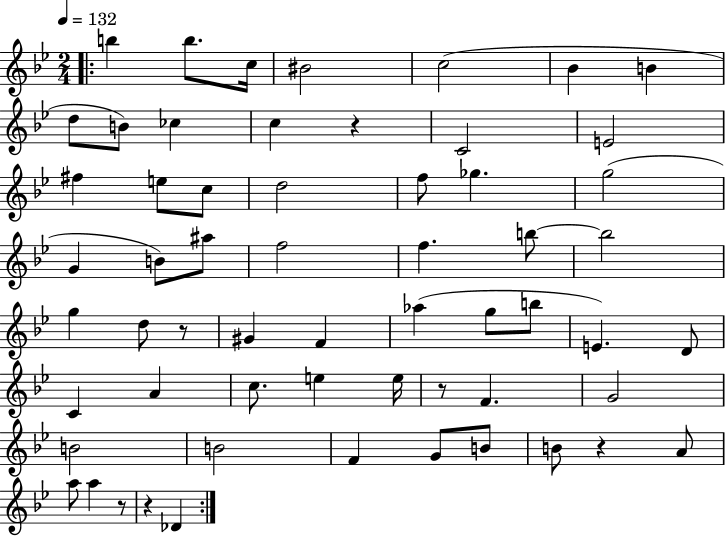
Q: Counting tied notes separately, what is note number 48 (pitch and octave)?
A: B4